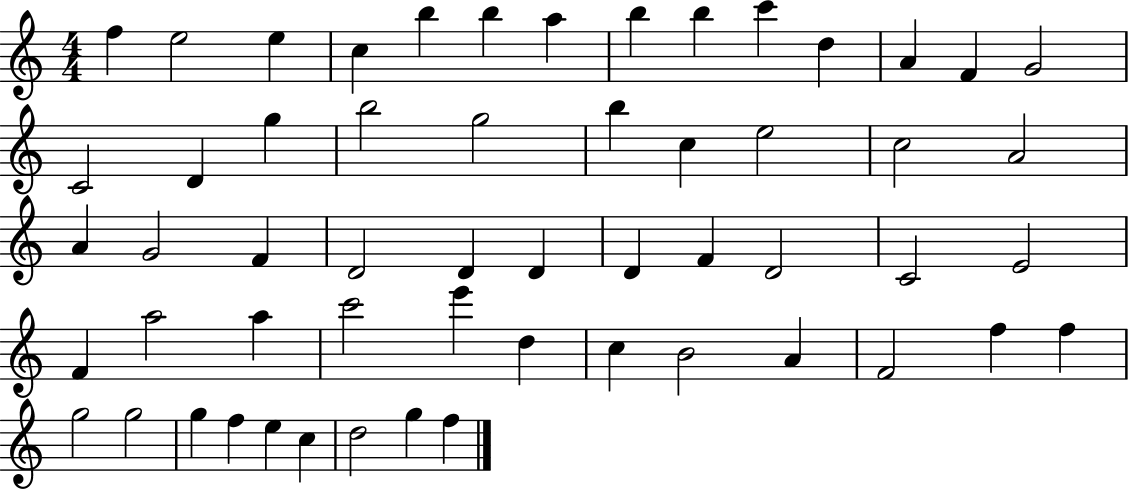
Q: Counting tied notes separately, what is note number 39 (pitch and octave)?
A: C6